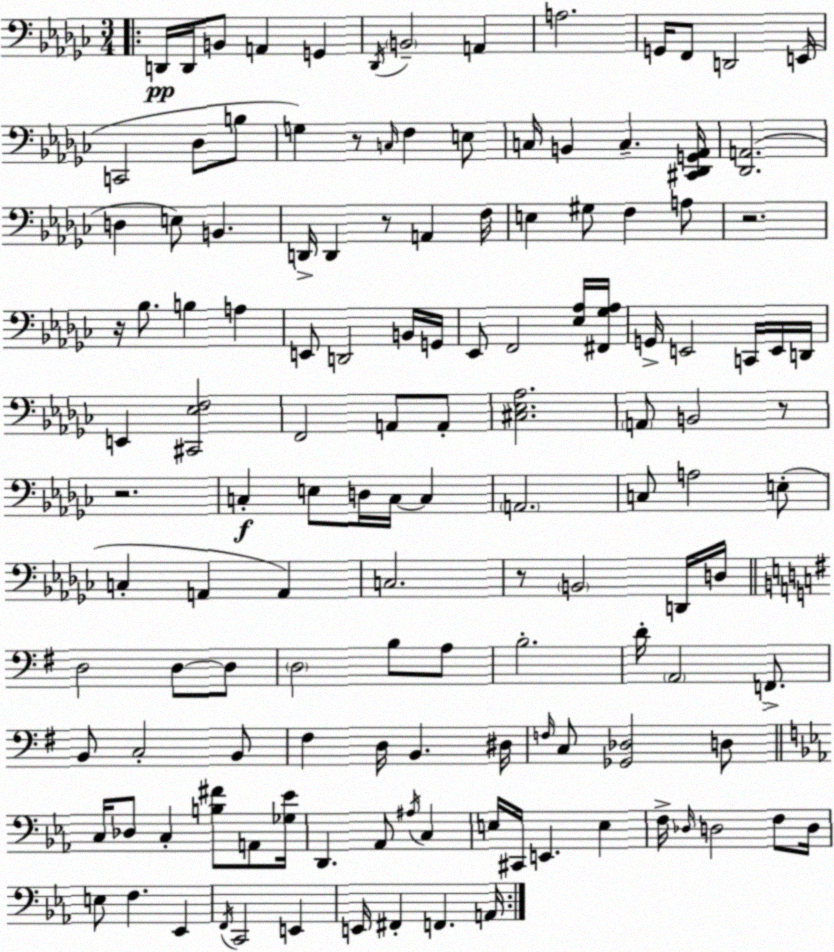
X:1
T:
M:3/4
L:1/8
K:Ebm clef=bass
|: !pp!=D,,/2 =D,,/2 =B,, =A,,2 =G,,2 | {/D,,/2} !tenuto!=B,,4 =A,,2 | =A,6 | =G,,/2 F,, =D,,4 (=E,,/2 |
=C,,4 D, =B, | =G,2) z {=C,/2} F,2 =E, | =C,/2 =B,,2 !tenuto!=C,3 [^C,,D,,=G,,A,,]/2 | ([D,,=A,,]6 |
=D,2 =E,) =B,,3 | !accent!=D,,/2 =D,,2 z =A,,2 F,/2 | =E,2 ^G, F,2 =A, | z6 |
z/2 B,3/2 =B,2 =A,2 | =E,, =D,,4 =B,,/2 =G,,/2 | E,, F,,4 [E,A,]/2 [^F,,G,A,]/2 | !accent!=G,,/2 =E,,4 =C,,/2 =E,,/2 =D,,/2 |
=E,,2 [^C,,_E,F,]4 | F,,4 =A,, .=A,, | [^C,E,A,]6 | =A,, =B,,4 z |
z6 | !f!.=C,2 =E, =D,/2 =C,/2- =C,2 | =A,,6 | =C, =A,4 (.=E, |
.=C,2 =A,,2 =A,,2) | =C,6 | z =B,,4 =D,,/2 =D,/2 ||
K:G clef=bass
D,4 D,- D, | D,4 B, A, | .B,6 | .D/2 A,,4 !accent!=F,,3/2 |
B,, .C,4 B,, | F,2 D,/2 B,,3 ^D,/2 | {=F,/2} C, [_G,,_D,]4 =D, ||
K:Cm clef=bass
C,/2 _D, .C,2 [=B,^F] =A,, [_G,E]/2 | D,,3 A,, {/^A,/2} C,2 | =E,/2 ^C,,/2 =E,,3 =E,2 | !accent!F,/2 {_D,/2} =D,4 F, =D,/2 |
=E, F,3 _E,,2 | {/F,,/2} C,,4 =E,,2 | =E,,/2 .^F,,2 =F,,3 =A,,/2 :|